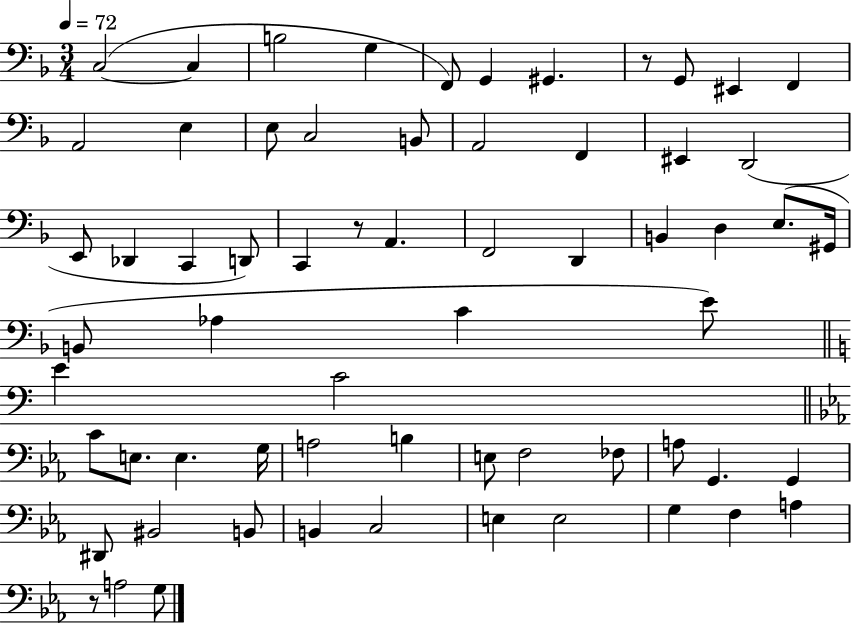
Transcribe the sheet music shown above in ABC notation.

X:1
T:
M:3/4
L:1/8
Q:1/4=72
K:F clef=bass
(C,4- C,2 | =B,4 G,2 | F,,) G,,2 ^G,,3 | z G,, ^E,,2 F,,2 |
A,,4 E,2 | E, C,4 =B,, | A,,4 F,,2 | ^E,,2 (D,,4 |
E,, _D,,2 C,,2 =D,,) | C,,2 z A,,3 | F,,4 D,,2 | =B,,2 D,2 (E,3/2 ^G,,/2 |
=B,, _A,2 C2 E) ||
K:Am clef=bass
E2 C4 ||
K:Cm clef=bass
C =E,3/2 =E,3 G,/2 | =A,4 =B,2 | =E, F,4 _F, | =A, G,,3 G,,2 |
^D,, ^B,,4 =B,, | =B,,2 C,4 | =E,2 =E,4 | G,2 F,2 =A,2 |
z =A,4 G, |]